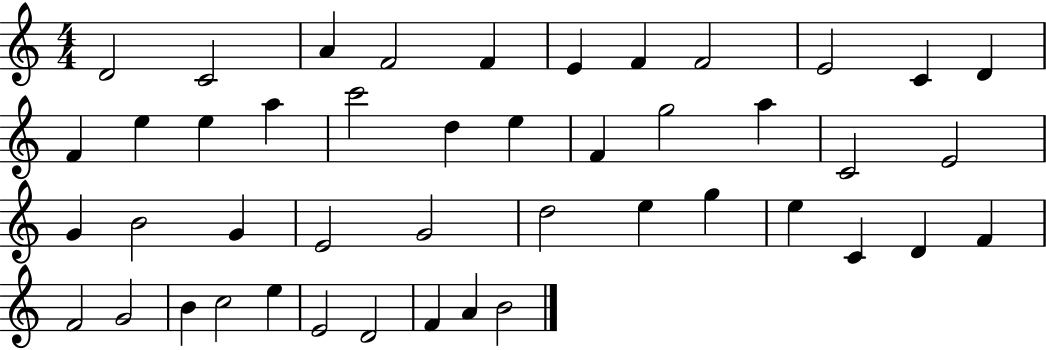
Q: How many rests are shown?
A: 0